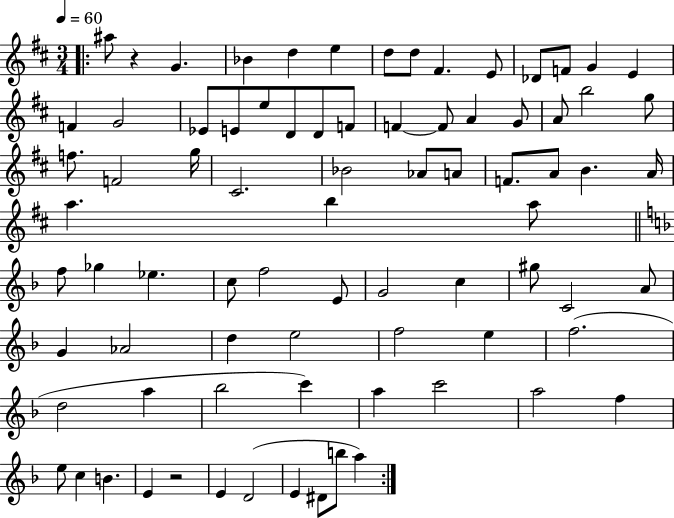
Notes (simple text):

A#5/e R/q G4/q. Bb4/q D5/q E5/q D5/e D5/e F#4/q. E4/e Db4/e F4/e G4/q E4/q F4/q G4/h Eb4/e E4/e E5/e D4/e D4/e F4/e F4/q F4/e A4/q G4/e A4/e B5/h G5/e F5/e. F4/h G5/s C#4/h. Bb4/h Ab4/e A4/e F4/e. A4/e B4/q. A4/s A5/q. B5/q A5/e F5/e Gb5/q Eb5/q. C5/e F5/h E4/e G4/h C5/q G#5/e C4/h A4/e G4/q Ab4/h D5/q E5/h F5/h E5/q F5/h. D5/h A5/q Bb5/h C6/q A5/q C6/h A5/h F5/q E5/e C5/q B4/q. E4/q R/h E4/q D4/h E4/q D#4/e B5/e A5/q